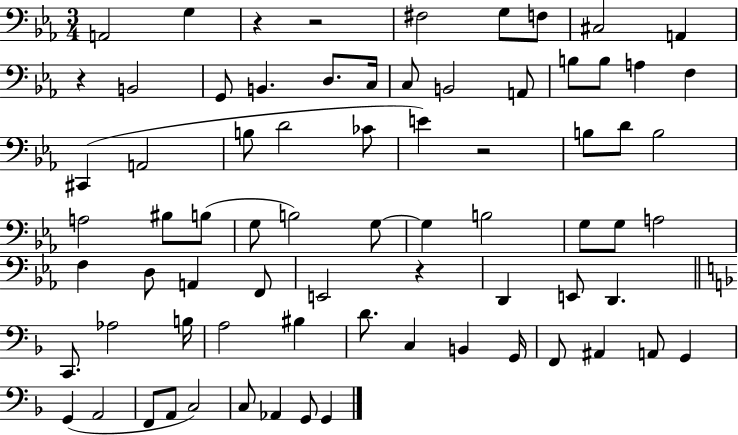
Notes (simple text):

A2/h G3/q R/q R/h F#3/h G3/e F3/e C#3/h A2/q R/q B2/h G2/e B2/q. D3/e. C3/s C3/e B2/h A2/e B3/e B3/e A3/q F3/q C#2/q A2/h B3/e D4/h Cb4/e E4/q R/h B3/e D4/e B3/h A3/h B#3/e B3/e G3/e B3/h G3/e G3/q B3/h G3/e G3/e A3/h F3/q D3/e A2/q F2/e E2/h R/q D2/q E2/e D2/q. C2/e. Ab3/h B3/s A3/h B#3/q D4/e. C3/q B2/q G2/s F2/e A#2/q A2/e G2/q G2/q A2/h F2/e A2/e C3/h C3/e Ab2/q G2/e G2/q